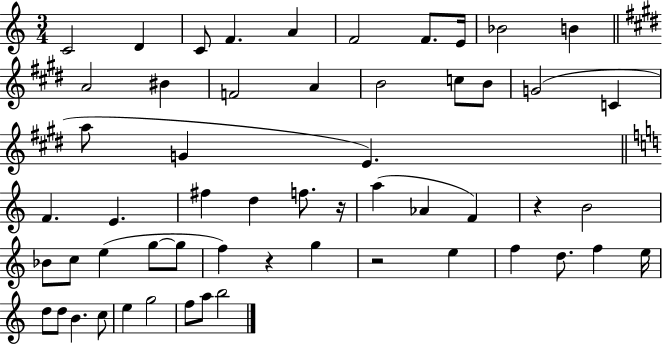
C4/h D4/q C4/e F4/q. A4/q F4/h F4/e. E4/s Bb4/h B4/q A4/h B#4/q F4/h A4/q B4/h C5/e B4/e G4/h C4/q A5/e G4/q E4/q. F4/q. E4/q. F#5/q D5/q F5/e. R/s A5/q Ab4/q F4/q R/q B4/h Bb4/e C5/e E5/q G5/e G5/e F5/q R/q G5/q R/h E5/q F5/q D5/e. F5/q E5/s D5/e D5/e B4/q. C5/e E5/q G5/h F5/e A5/e B5/h